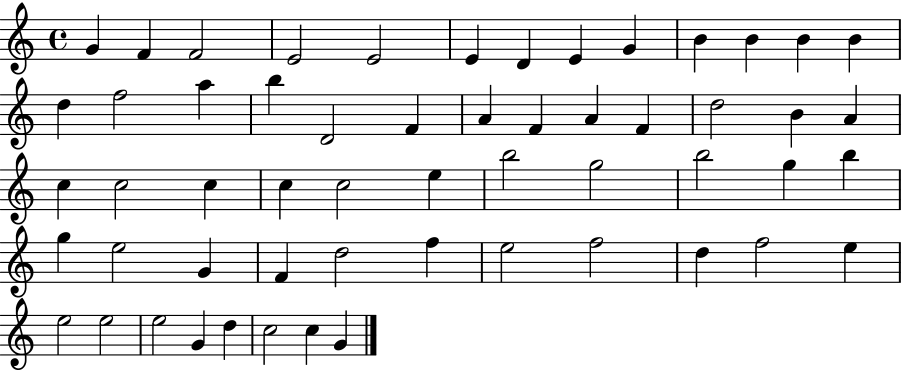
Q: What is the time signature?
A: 4/4